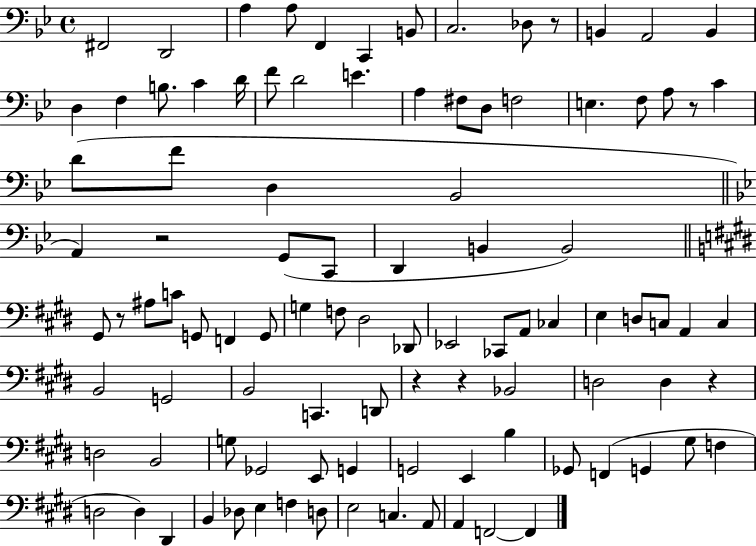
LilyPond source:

{
  \clef bass
  \time 4/4
  \defaultTimeSignature
  \key bes \major
  fis,2 d,2 | a4 a8 f,4 c,4 b,8 | c2. des8 r8 | b,4 a,2 b,4 | \break d4 f4 b8. c'4 d'16 | f'8 d'2 e'4. | a4 fis8 d8 f2 | e4. f8 a8 r8 c'4 | \break d'8( f'8 d4 bes,2 | \bar "||" \break \key bes \major a,4) r2 g,8( c,8 | d,4 b,4 b,2) | \bar "||" \break \key e \major gis,8 r8 ais8 c'8 g,8 f,4 g,8 | g4 f8 dis2 des,8 | ees,2 ces,8 a,8 ces4 | e4 d8 c8 a,4 c4 | \break b,2 g,2 | b,2 c,4. d,8 | r4 r4 bes,2 | d2 d4 r4 | \break d2 b,2 | g8 ges,2 e,8 g,4 | g,2 e,4 b4 | ges,8 f,4( g,4 gis8 f4 | \break d2 d4) dis,4 | b,4 des8 e4 f4 d8 | e2 c4. a,8 | a,4 f,2~ f,4 | \break \bar "|."
}